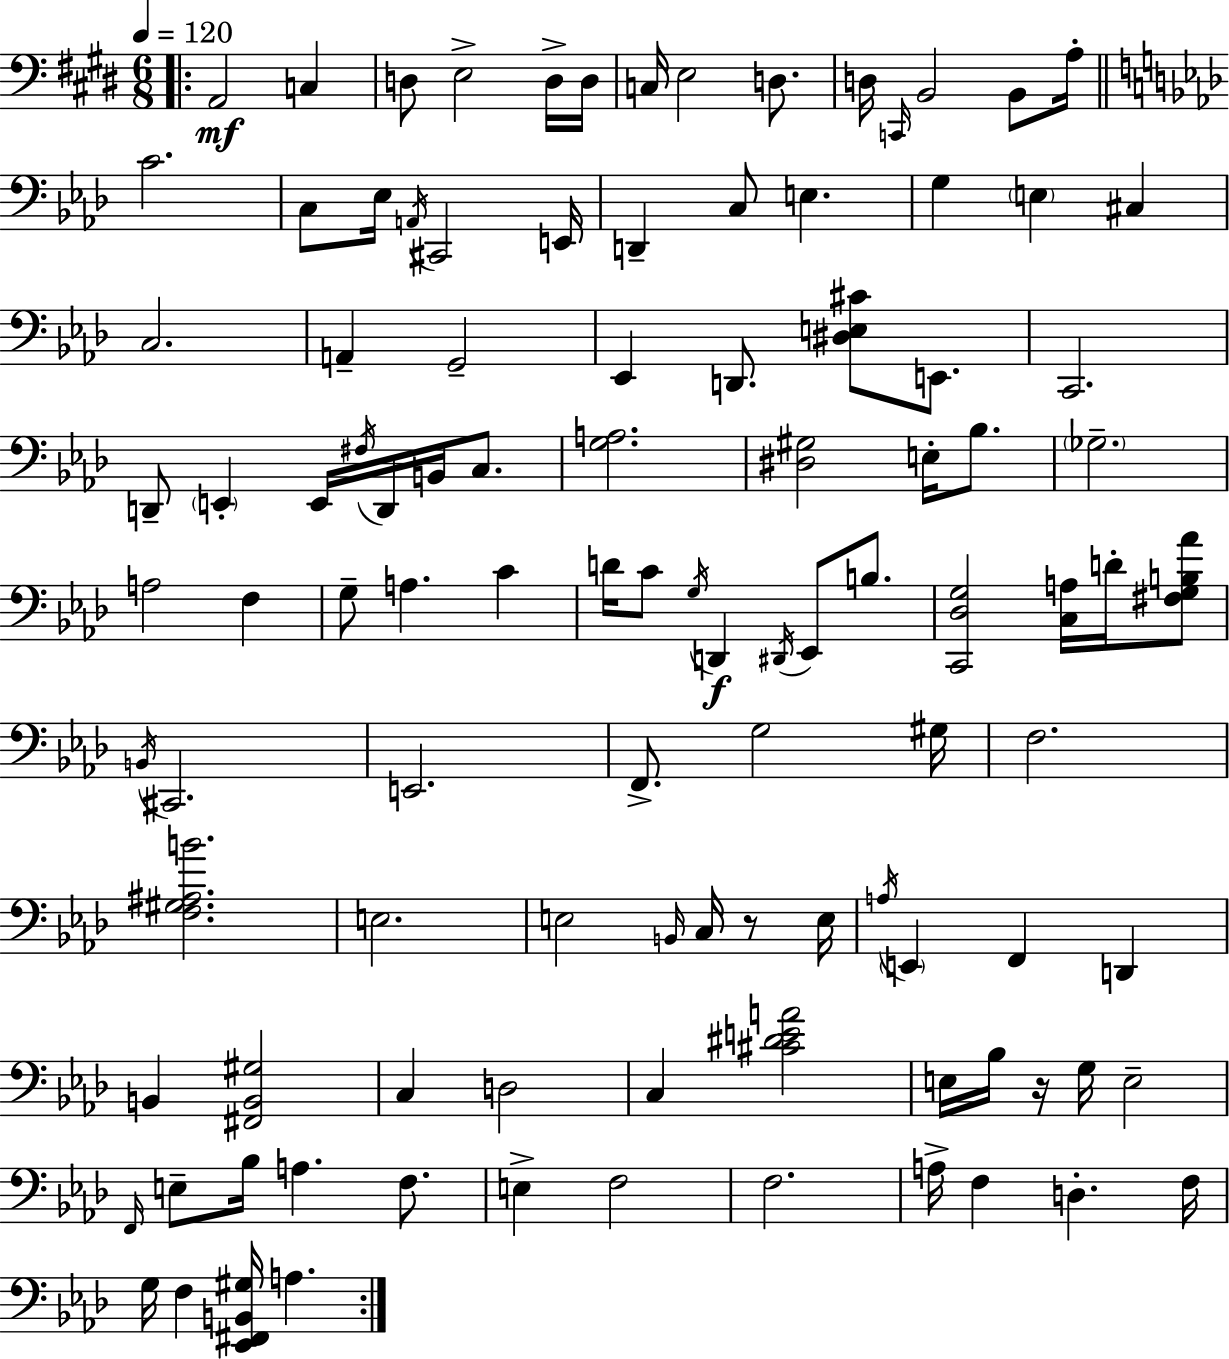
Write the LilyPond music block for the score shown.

{
  \clef bass
  \numericTimeSignature
  \time 6/8
  \key e \major
  \tempo 4 = 120
  \repeat volta 2 { \bar ".|:" a,2\mf c4 | d8 e2-> d16-> d16 | c16 e2 d8. | d16 \grace { c,16 } b,2 b,8 a16-. | \break \bar "||" \break \key f \minor c'2. | c8 ees16 \acciaccatura { a,16 } cis,2 e,16 | d,4-- c8 e4. | g4 \parenthesize e4 cis4 | \break c2. | a,4-- g,2-- | ees,4 d,8. <dis e cis'>8 e,8. | c,2. | \break d,8-- \parenthesize e,4-. e,16 \acciaccatura { fis16 } d,16 b,16 c8. | <g a>2. | <dis gis>2 e16-. bes8. | \parenthesize ges2.-- | \break a2 f4 | g8-- a4. c'4 | d'16 c'8 \acciaccatura { g16 }\f d,4 \acciaccatura { dis,16 } ees,8 b8. | <c, des g>2 <c a>16 d'16-. <fis g b aes'>8 | \break \acciaccatura { b,16 } cis,2. | e,2. | f,8.-> g2 gis16 | f2. | \break <f gis ais b'>2. | e2. | e2 \grace { b,16 } c16 r8 e16 | \acciaccatura { a16 } \parenthesize e,4 f,4 d,4 | \break b,4 <fis, b, gis>2 | c4 d2 | c4 <cis' dis' e' a'>2 | e16 bes16 r16 g16 e2-- | \break \grace { f,16 } e8-- bes16 a4. f8. | e4-> f2 | f2. | a16-> f4 d4.-. f16 | \break g16 f4 <ees, fis, b, gis>16 a4. | }
}